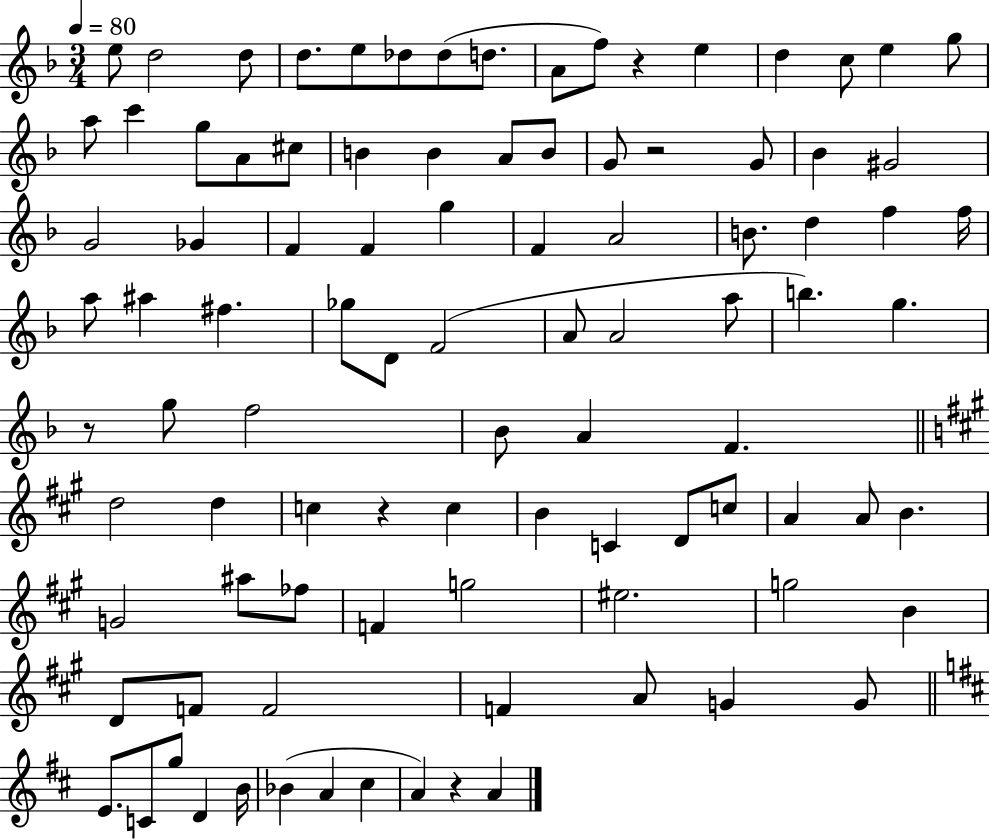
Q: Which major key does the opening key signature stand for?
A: F major